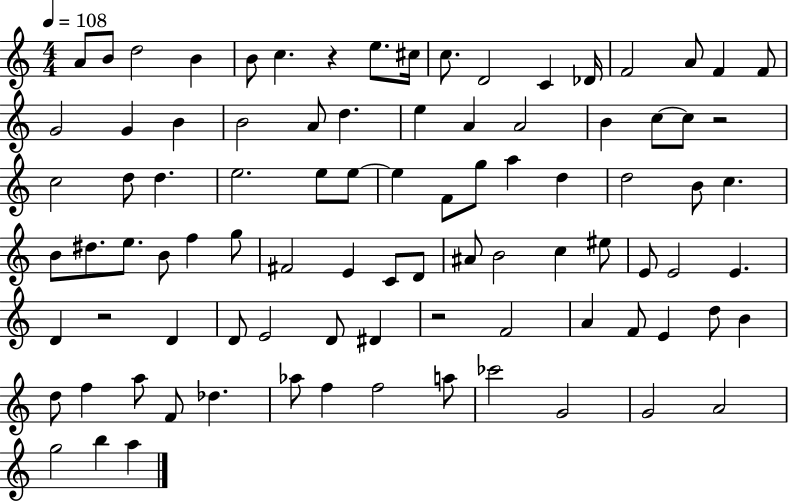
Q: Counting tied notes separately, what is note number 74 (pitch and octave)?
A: A5